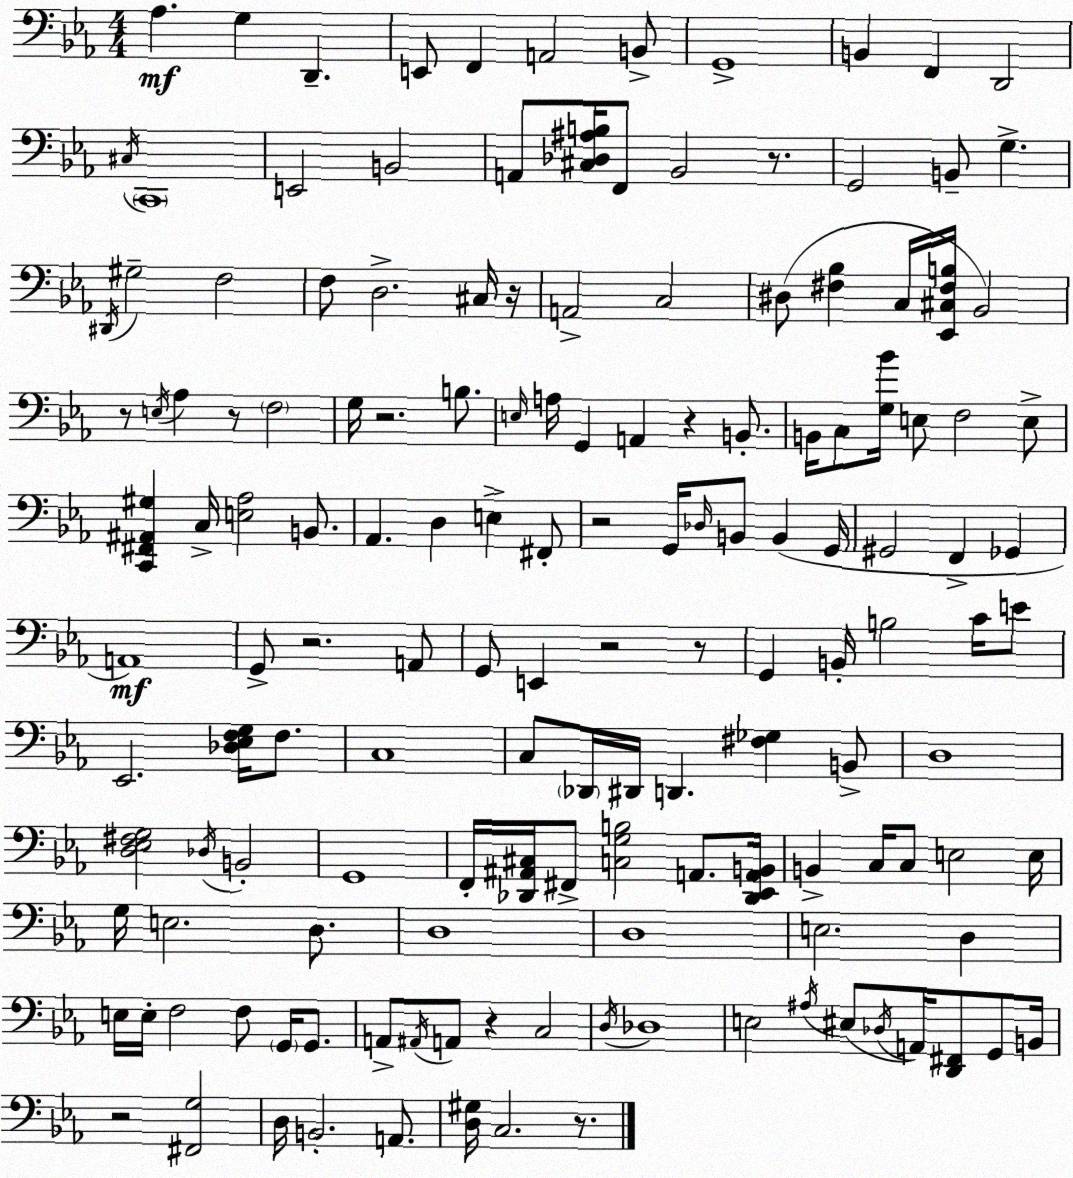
X:1
T:
M:4/4
L:1/8
K:Eb clef=bass
!mf!A,3 G,2 !tenuto!D,,3 | =E,, F,,2 =A,,4 !accent!=B,, | !accent!G,,8 | =B,,2 F,,2 D,,4 |
{/^C,/2} =C,,8 | =E,,4 =B,,4 | =A,, [^C,_D,^A,=B,]/2 F,, _B,,4 z3/2 | G,,4 !tenuto!=B,, !accent!G,3 |
{/^D,,/2} !tenuto!^G,4 F,4 | F, !accent!D,6 ^C,/2 z/2 | !accent!=A,,4 C,4 | (^D, [^F,B,]2 C,/2 [E,,^C,^F,=B,]/2 _B,,4) |
z {/=E,/2} A,2 z F,4 | G,/2 z6 =B,3/2 | {=E,/2} =A,/2 G,,2 =A,,2 z2 .=B,,3/2 | =B,,/2 C, [G,_B]/2 =E, F,4 !accent!=E, |
[C,,^F,,^A,,^G,]2 !accent!C,/2 [=E,_A,]4 =B,,3/2 | A,,3 D,2 !accent!=E,2 .^F,, | z4 G,,/2 {_D,/2} =B,, (=B,,2 G,,/2 | ^G,,4 !accent!F,,2 _G,,2 |
!mf!=A,,8) | !accent!G,, z6 =A,, | G,, =E,,2 z4 z | G,,2 .=B,,/2 =B,4 C/2 =E |
E,,6 [_D,E,F,G,]/2 F,3/2 | C,8 | C, _D,,/2 ^D,,/2 =D,,3 [^F,_G,]2 !accent!=B,, | D,8 |
[D,E,^F,G,]4 {/_D,/2} .=B,,4 | G,,8 | .F,,/2 [_D,,^A,,^C,]/2 !accent!^F,, [=C,G,=B,]4 =A,,3/2 [_D,,E,,=A,,=B,,]/2 | !accent!=B,,2 C,/2 C, =E,4 =E,/2 |
G,/2 =E,6 D,3/2 | D,8 | D,8 | =E,6 D,2 |
=E,/2 .=E,/2 F,4 F, G,,/2 G,,3/2 | !accent!=A,, {/^A,,/2} =A,, z2 C,4 | {/D,/2} _D,8 | =E,4 {/^A,/2} (^E, {/_D,/2} =A,,/2) [=D,,^F,,] G,, =B,,/2 |
z4 [^F,,G,]4 | D,/2 .=B,,6 =A,,3/2 | [D,^G,]/2 C,6 z3/2 |]